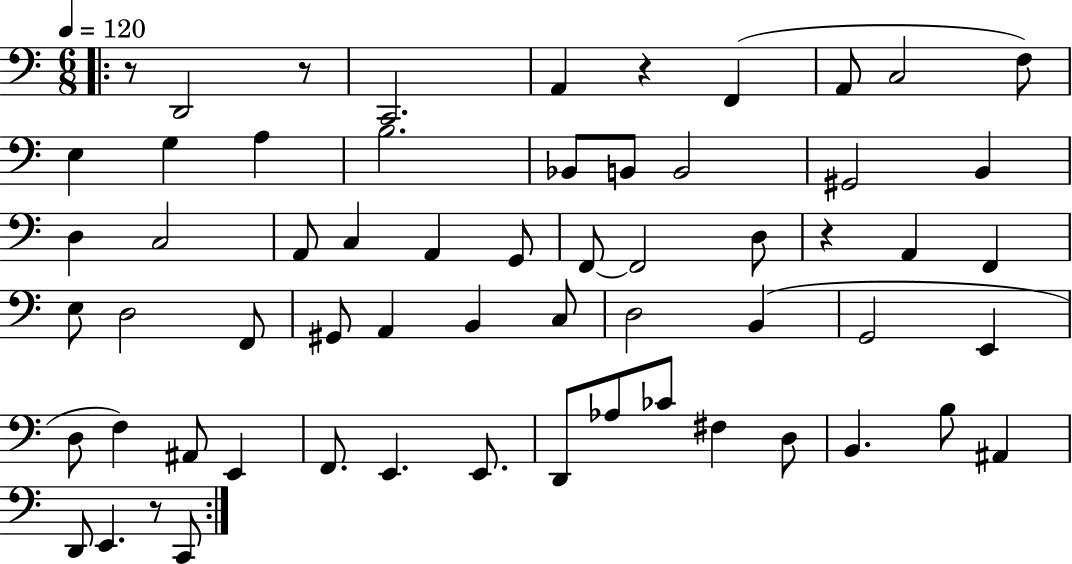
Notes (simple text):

R/e D2/h R/e C2/h. A2/q R/q F2/q A2/e C3/h F3/e E3/q G3/q A3/q B3/h. Bb2/e B2/e B2/h G#2/h B2/q D3/q C3/h A2/e C3/q A2/q G2/e F2/e F2/h D3/e R/q A2/q F2/q E3/e D3/h F2/e G#2/e A2/q B2/q C3/e D3/h B2/q G2/h E2/q D3/e F3/q A#2/e E2/q F2/e. E2/q. E2/e. D2/e Ab3/e Cb4/e F#3/q D3/e B2/q. B3/e A#2/q D2/e E2/q. R/e C2/e